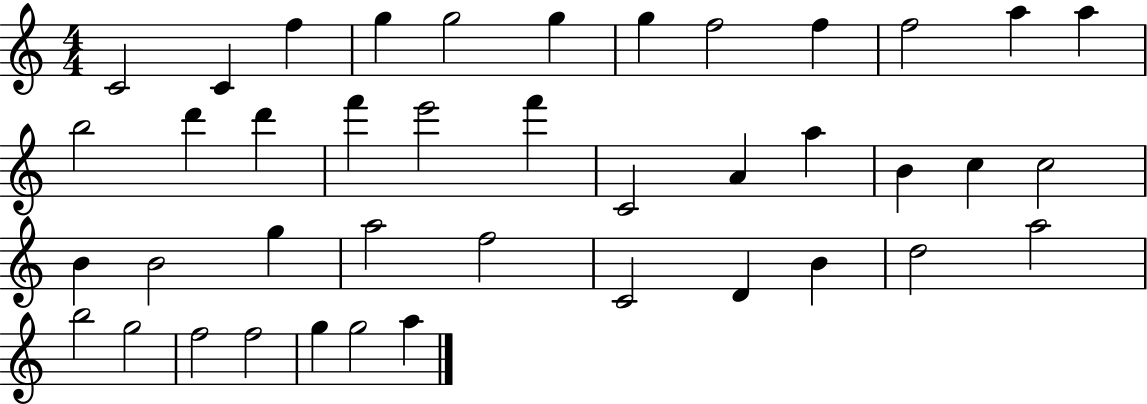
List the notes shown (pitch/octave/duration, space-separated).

C4/h C4/q F5/q G5/q G5/h G5/q G5/q F5/h F5/q F5/h A5/q A5/q B5/h D6/q D6/q F6/q E6/h F6/q C4/h A4/q A5/q B4/q C5/q C5/h B4/q B4/h G5/q A5/h F5/h C4/h D4/q B4/q D5/h A5/h B5/h G5/h F5/h F5/h G5/q G5/h A5/q